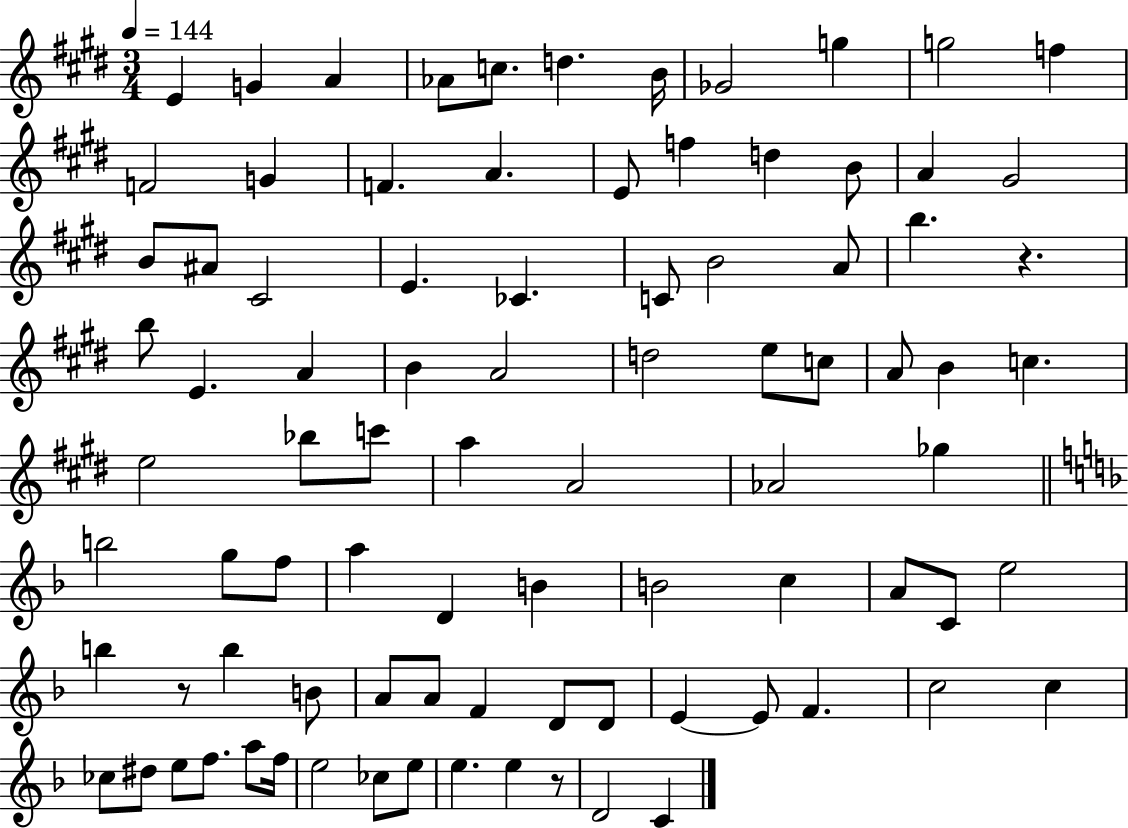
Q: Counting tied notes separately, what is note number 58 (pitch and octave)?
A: C4